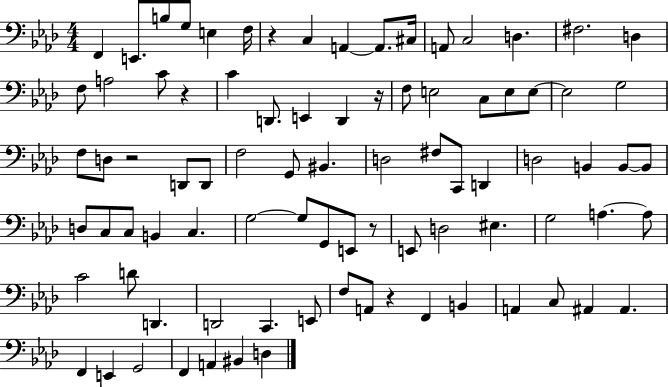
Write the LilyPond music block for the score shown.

{
  \clef bass
  \numericTimeSignature
  \time 4/4
  \key aes \major
  f,4 e,8. b8 g8 e4 f16 | r4 c4 a,4~ a,8. cis16 | a,8 c2 d4. | fis2. d4 | \break f8 a2 c'8 r4 | c'4 d,8. e,4 d,4 r16 | f8 e2 c8 e8 e8~ | e2 g2 | \break f8 d8 r2 d,8 d,8 | f2 g,8 bis,4. | d2 fis8 c,8 d,4 | d2 b,4 b,8~ b,8 | \break d8 c8 c8 b,4 c4. | g2~ g8 g,8 e,8 r8 | e,8 d2 eis4. | g2 a4.~ a8 | \break c'2 d'8 d,4. | d,2 c,4. e,8 | f8 a,8 r4 f,4 b,4 | a,4 c8 ais,4 ais,4. | \break f,4 e,4 g,2 | f,4 a,4 bis,4 d4 | \bar "|."
}